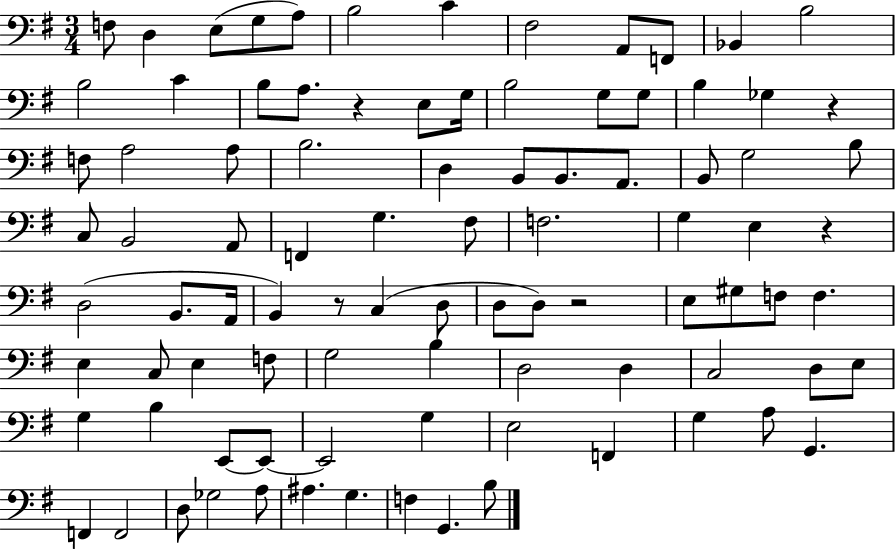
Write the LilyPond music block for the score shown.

{
  \clef bass
  \numericTimeSignature
  \time 3/4
  \key g \major
  f8 d4 e8( g8 a8) | b2 c'4 | fis2 a,8 f,8 | bes,4 b2 | \break b2 c'4 | b8 a8. r4 e8 g16 | b2 g8 g8 | b4 ges4 r4 | \break f8 a2 a8 | b2. | d4 b,8 b,8. a,8. | b,8 g2 b8 | \break c8 b,2 a,8 | f,4 g4. fis8 | f2. | g4 e4 r4 | \break d2( b,8. a,16 | b,4) r8 c4( d8 | d8 d8) r2 | e8 gis8 f8 f4. | \break e4 c8 e4 f8 | g2 b4 | d2 d4 | c2 d8 e8 | \break g4 b4 e,8~ e,8~ | e,2 g4 | e2 f,4 | g4 a8 g,4. | \break f,4 f,2 | d8 ges2 a8 | ais4. g4. | f4 g,4. b8 | \break \bar "|."
}